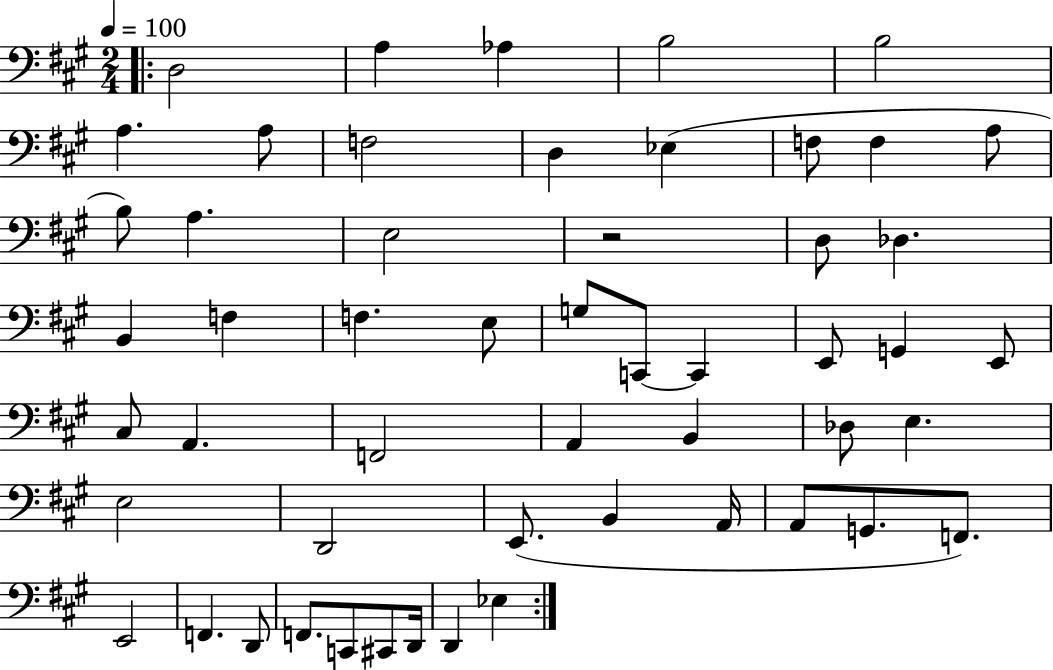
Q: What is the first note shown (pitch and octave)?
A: D3